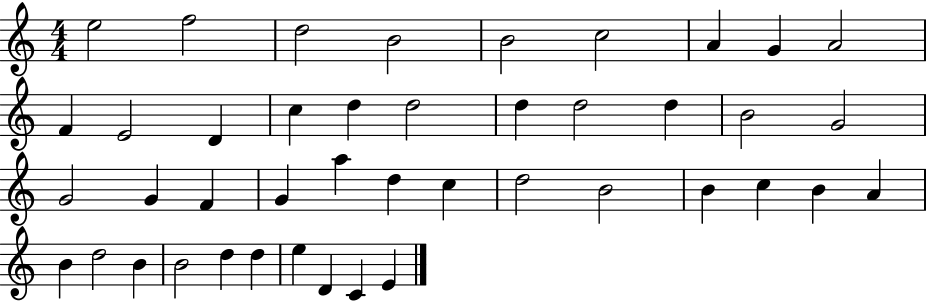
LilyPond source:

{
  \clef treble
  \numericTimeSignature
  \time 4/4
  \key c \major
  e''2 f''2 | d''2 b'2 | b'2 c''2 | a'4 g'4 a'2 | \break f'4 e'2 d'4 | c''4 d''4 d''2 | d''4 d''2 d''4 | b'2 g'2 | \break g'2 g'4 f'4 | g'4 a''4 d''4 c''4 | d''2 b'2 | b'4 c''4 b'4 a'4 | \break b'4 d''2 b'4 | b'2 d''4 d''4 | e''4 d'4 c'4 e'4 | \bar "|."
}